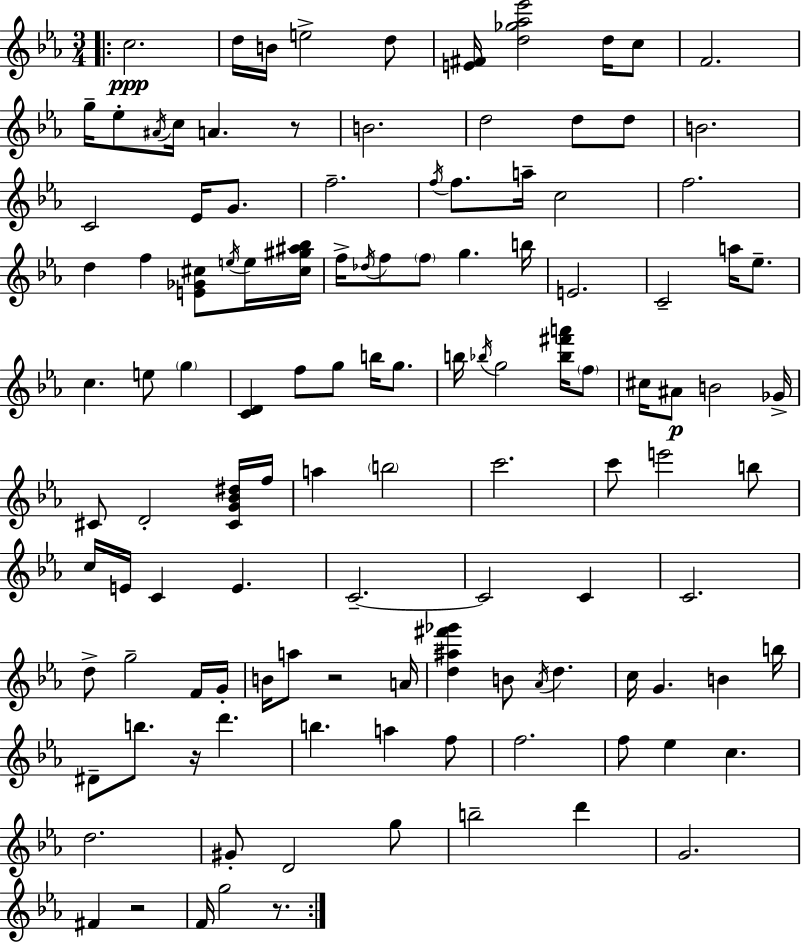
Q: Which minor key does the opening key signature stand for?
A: C minor